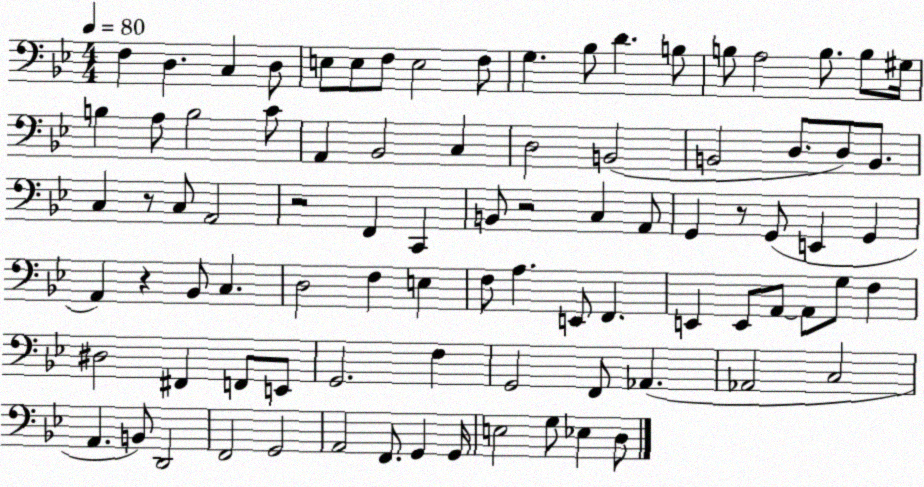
X:1
T:
M:4/4
L:1/8
Q:1/4=80
K:Bb clef=bass
F,2 D,3 C,2 D, | =E, =E, F, =E,4 F, | G,3 B, D3 =B, | =B, A,4 =B,3/2 =B, ^G,/2 |
=B,2 A, =B,4 C | A,,2 B,,4 C,2 | D,4 (=B,,4 | =B,,4 D,3/2 D,) =B,,3/2 |
C,2 z C, A,,4 | z4 F,,2 C,,2 | =B,, z4 C,2 A,, | G,,2 z (G,, =E,,2 G,,2 |
A,,2) z2 B,, C,3 | D,4 F,2 =E,2 | F, A,3 =E,, F,,3 | =E,,2 =E,, A,,- A,, G, F,2 |
^D,4 ^F,,2 =F,, =E,, | G,,6 F,2 | G,,4 F,, (_A,,3 | _A,,4 C,4 |
A,,3 =B,,) D,,4 | F,,4 G,,4 | A,,4 F,,3/2 G,,2 G,,/2 | =E,4 G, _E,2 D, |]